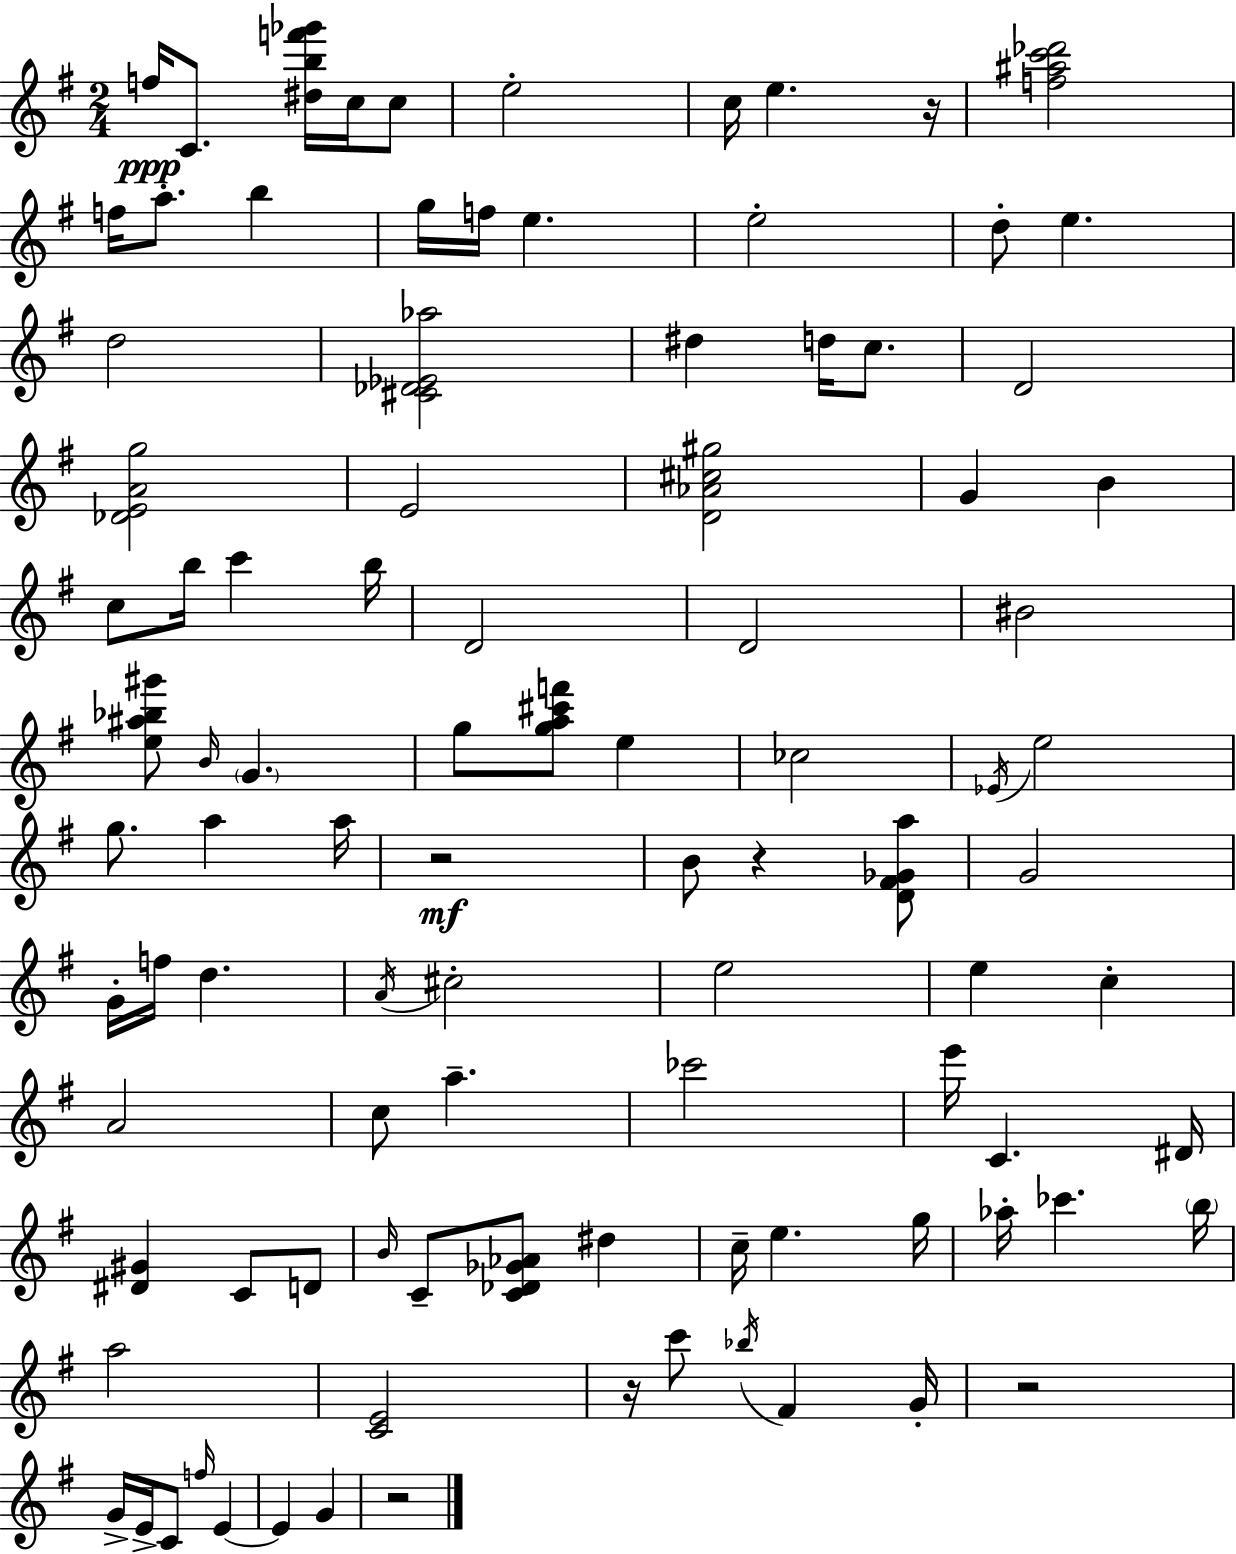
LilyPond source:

{
  \clef treble
  \numericTimeSignature
  \time 2/4
  \key e \minor
  f''16\ppp c'8. <dis'' b'' f''' ges'''>16 c''16 c''8 | e''2-. | c''16 e''4. r16 | <f'' ais'' c''' des'''>2 | \break f''16 a''8.-. b''4 | g''16 f''16 e''4. | e''2-. | d''8-. e''4. | \break d''2 | <cis' des' ees' aes''>2 | dis''4 d''16 c''8. | d'2 | \break <des' e' a' g''>2 | e'2 | <d' aes' cis'' gis''>2 | g'4 b'4 | \break c''8 b''16 c'''4 b''16 | d'2 | d'2 | bis'2 | \break <e'' ais'' bes'' gis'''>8 \grace { b'16 } \parenthesize g'4. | g''8 <g'' a'' cis''' f'''>8 e''4 | ces''2 | \acciaccatura { ees'16 } e''2 | \break g''8. a''4 a''16 | r2\mf | b'8 r4 <d' fis' ges' a''>8 | g'2 | \break g'16-. f''16 d''4. | \acciaccatura { a'16 } cis''2-. | e''2 | e''4 c''4-. | \break a'2 | c''8 a''4.-- | ces'''2 | e'''16 c'4. dis'16 | \break <dis' gis'>4 c'8 d'8 | \grace { b'16 } c'8-- <c' des' ges' aes'>8 dis''4 | c''16-- e''4. g''16 | aes''16-. ces'''4. \parenthesize b''16 | \break a''2 | <c' e'>2 | r16 c'''8 \acciaccatura { bes''16 } fis'4 g'16-. | r2 | \break g'16-> e'16-> c'8 \grace { f''16 } e'4~ | e'4 g'4 | r2 | \bar "|."
}